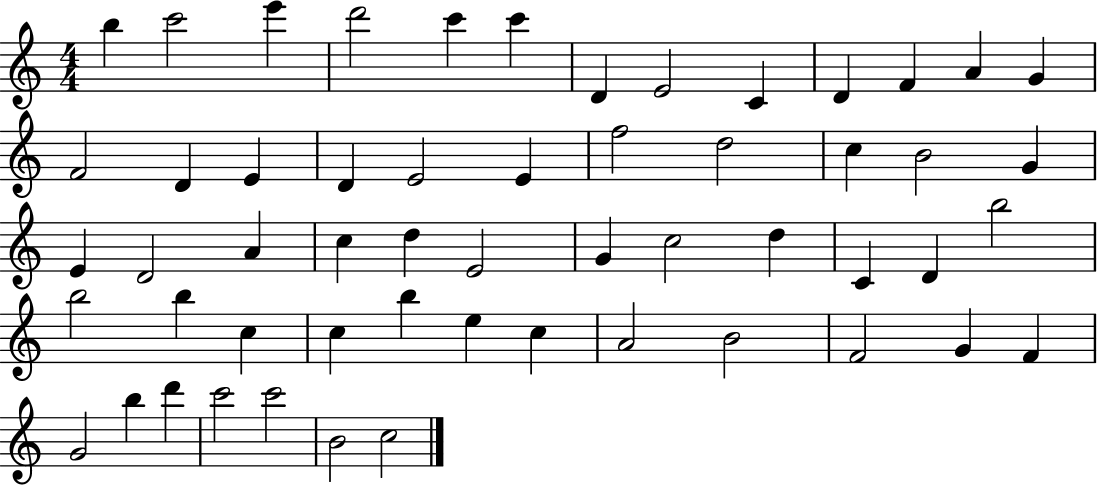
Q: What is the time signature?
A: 4/4